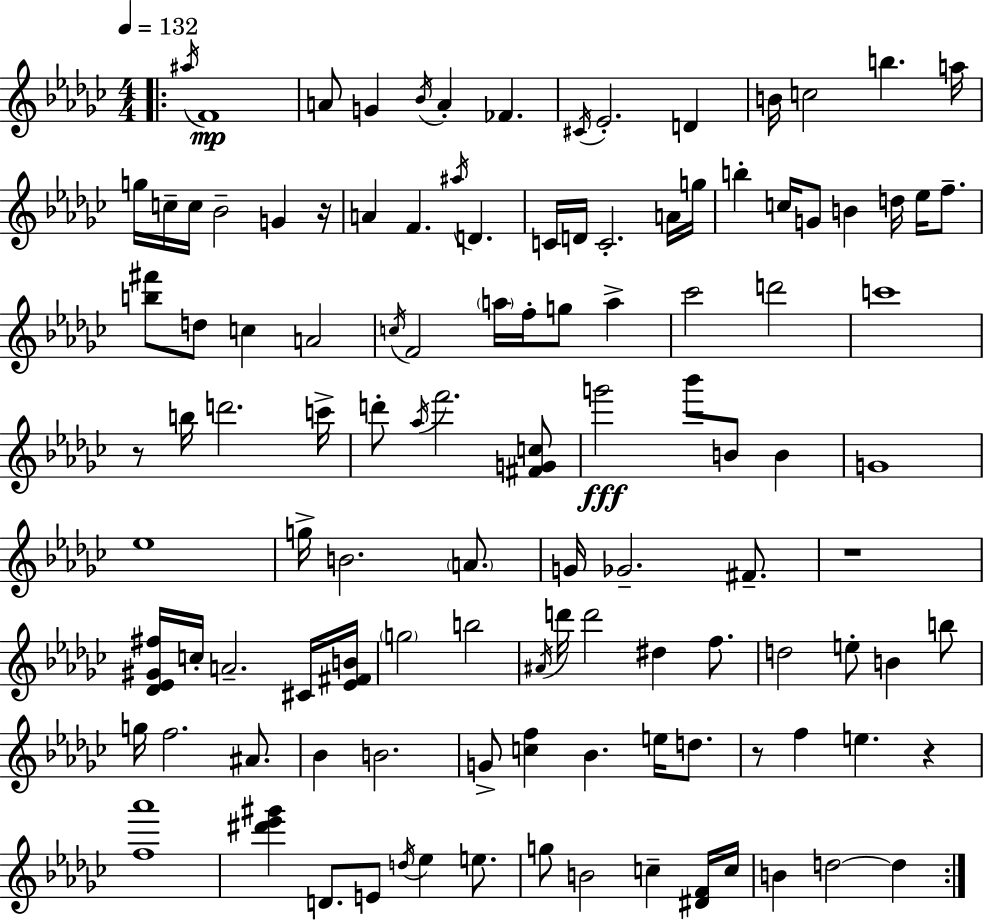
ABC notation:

X:1
T:
M:4/4
L:1/8
Q:1/4=132
K:Ebm
|: {/^a/2} !mp!F8 | =A =G2 {/B/2} .=A2 _F3 | {/^C/2} .E6 =D2 | =B/2 =c4 =b3 =a/2 |
=g/2 !tenuto!=c/2 =c/2 !tenuto!B4 =G2 z/2 | =A2 F3 {/^a/2} =D3 | =C/2 =D/2 .=C6 =A/2 =g/2 | .=b2 =c/2 =G =B2 =d/2 e/2 !tenuto!f3/2 |
[=b^f'] =d =c2 =A4 | {/=c/2} F4 =a/2 .f/2 =g !accent!=a2 | c'4 =d'4 | =c'8 |
z =b/2 =d'6 !accent!=c'/2 | .=d' {/a/2} f'6 [^F=G=c] | !fff!=g'4 b' =B =B2 | =G8 |
e8 | !accent!=g/2 =B6 =A3/2 | =G/2 !tenuto!_G6 !tenuto!^F3/2 | z8 |
[DE^G^f]/2 .=c/2 !tenuto!=A6 ^C/2 [E^F=B]/2 | =g4 =b4 | {/^A/2} =d'/2 =d'4 ^d2 f3/2 | =d4 .=e =B2 =b |
=g/2 f6 ^A3/2 | B2 =B6 | !accent!=G [=cf]2 B3 =e/2 =d3/2 | z f2 =e3 z2 |
[fa']8 | [^d'e'^g']2 =D3/2 =E {/=d/2} _e2 =e3/2 | =g =B4 !tenuto!=c2 [^DF]/2 =c/2 | =B2 =d4- =d2 :|